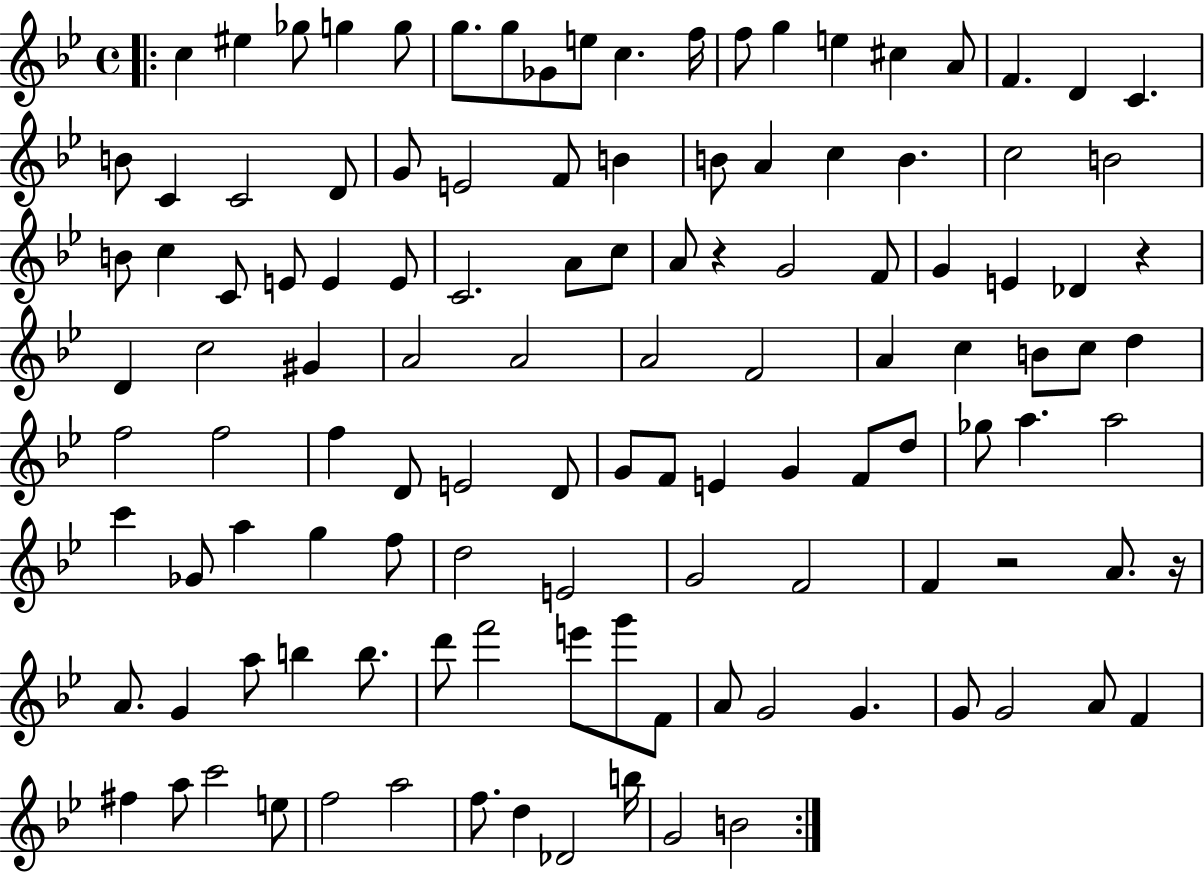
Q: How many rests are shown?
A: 4